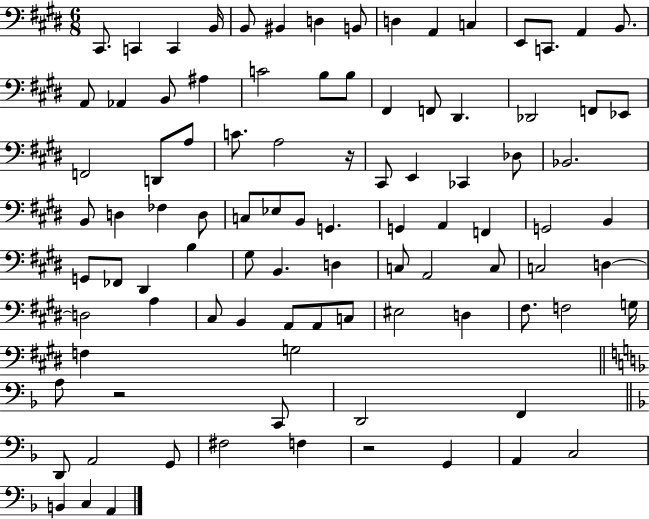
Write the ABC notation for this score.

X:1
T:
M:6/8
L:1/8
K:E clef=bass
C,,3/2 =C,,2 =C,,2 B,,/2 | B,, ^B,,2 =D,2 =B,, | =D,2 A,,2 =C,2 | E,, =C,,3/2 A,,2 B,,3/2 |
A,, _A,,2 B,, ^A,2 | =C4 B, B, | F,,2 =F,, D,,3 | _D,,4 =F,, _E,, |
=F,,4 =D,, A, | =C3/2 A,4 z/2 | C,, E,,2 _C,,2 _D, | _B,,6 |
B,, =D,2 _F,2 =D, | =C, _E, B,, =G,,3 | =G,,2 A,,2 =F,,2 | =G,,4 B,,2 |
=G,, _F,, D,,2 B,2 | G, B,,3 =D,2 | =C, A,,4 =C, | =C,4 =D,2- |
=D,4 A,2 | C, B,,2 A,, A,, =C, | ^E,4 =D,2 | F,3/2 =F,4 =G,/2 |
=F,2 =G,4 ||
K:Dm clef=bass
A, z4 C,, | D,,4 F,,2 ||
K:F clef=bass
D,, A,,4 G,, | ^F,4 =F,2 | z4 G,,2 | A,,2 C,4 |
=B,,2 C,2 A,,2 |]